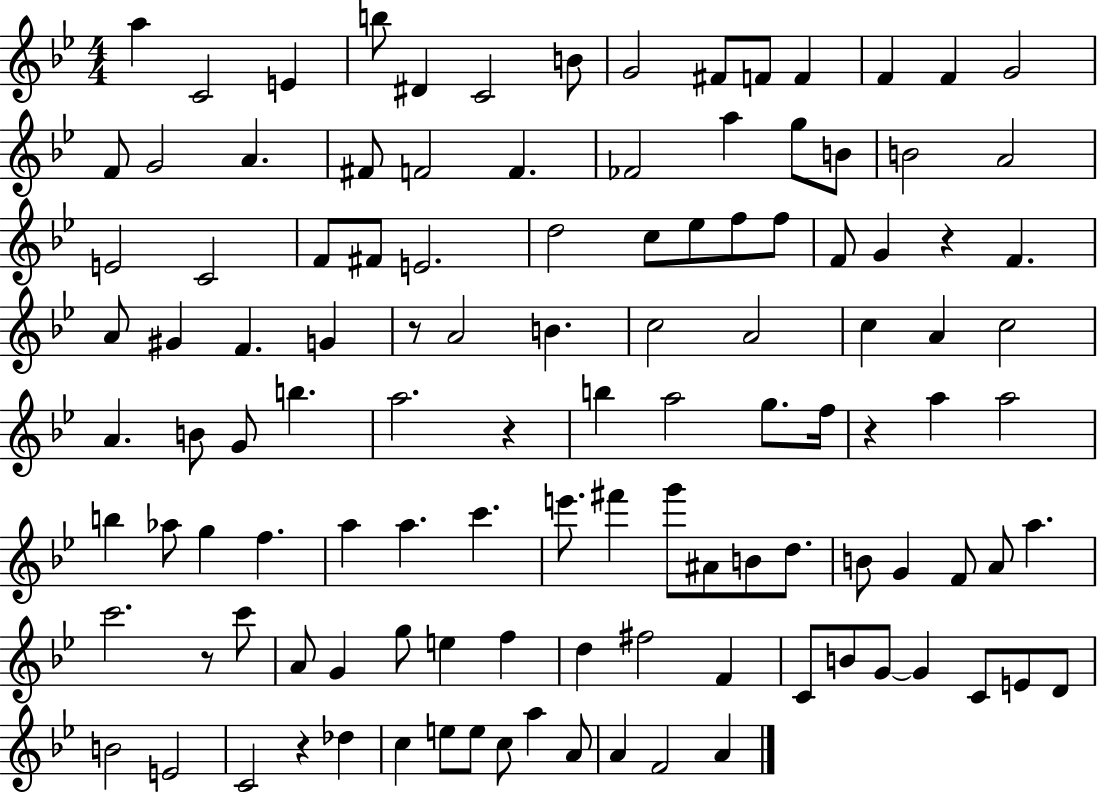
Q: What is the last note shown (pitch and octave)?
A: A4